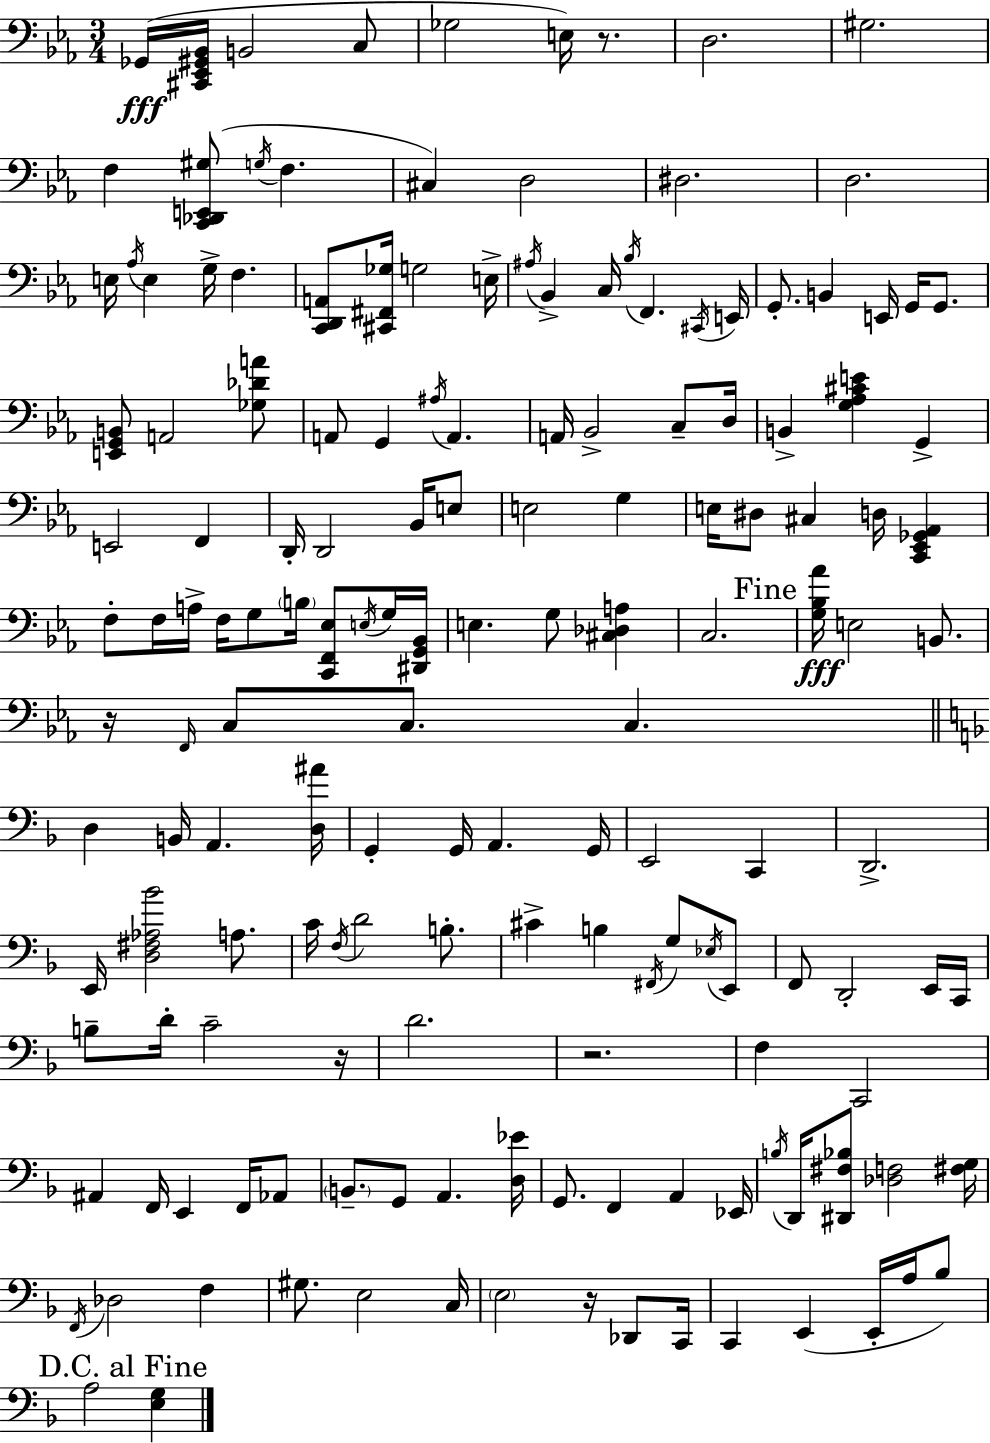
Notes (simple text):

Gb2/s [C#2,Eb2,G#2,Bb2]/s B2/h C3/e Gb3/h E3/s R/e. D3/h. G#3/h. F3/q [C2,Db2,E2,G#3]/e {G3/s} F3/q. C#3/q D3/h D#3/h. D3/h. E3/s {Ab3/s} E3/q G3/s F3/q. [C2,D2,A2]/e [C#2,F#2,Gb3]/s G3/h E3/s {A#3/s} Bb2/q C3/s {Bb3/s} F2/q. {C#2/s} E2/s G2/e. B2/q E2/s G2/s G2/e. [E2,G2,B2]/e A2/h [Gb3,Db4,A4]/e A2/e G2/q {A#3/s} A2/q. A2/s Bb2/h C3/e D3/s B2/q [G3,Ab3,C#4,E4]/q G2/q E2/h F2/q D2/s D2/h Bb2/s E3/e E3/h G3/q E3/s D#3/e C#3/q D3/s [C2,Eb2,Gb2,Ab2]/q F3/e F3/s A3/s F3/s G3/e B3/s [C2,F2,Eb3]/e {E3/s} G3/s [D#2,G2,Bb2]/s E3/q. G3/e [C#3,Db3,A3]/q C3/h. [G3,Bb3,Ab4]/s E3/h B2/e. R/s {F2/s} C3/e C3/e. C3/q. D3/q B2/s A2/q. [D3,A#4]/s G2/q G2/s A2/q. G2/s E2/h C2/q D2/h. E2/s [D3,F#3,Ab3,Bb4]/h A3/e. C4/s {F3/s} D4/h B3/e. C#4/q B3/q {F#2/s} G3/e {Eb3/s} E2/e F2/e D2/h E2/s C2/s B3/e D4/s C4/h R/s D4/h. R/h. F3/q C2/h A#2/q F2/s E2/q F2/s Ab2/e B2/e. G2/e A2/q. [D3,Eb4]/s G2/e. F2/q A2/q Eb2/s {B3/s} D2/s [D#2,F#3,Bb3]/e [Db3,F3]/h [F#3,G3]/s {F2/s} Db3/h F3/q G#3/e. E3/h C3/s E3/h R/s Db2/e C2/s C2/q E2/q E2/s A3/s Bb3/e A3/h [E3,G3]/q